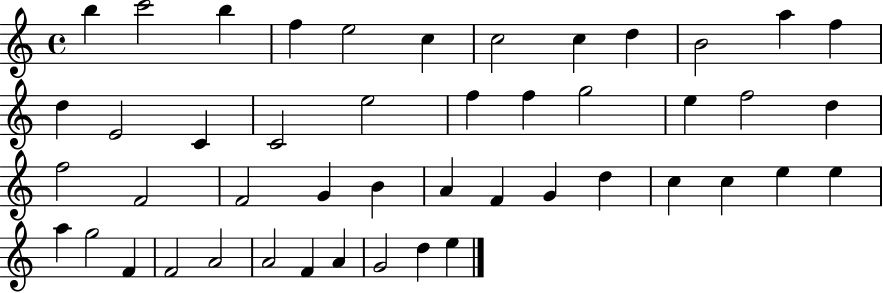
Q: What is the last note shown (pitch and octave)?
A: E5